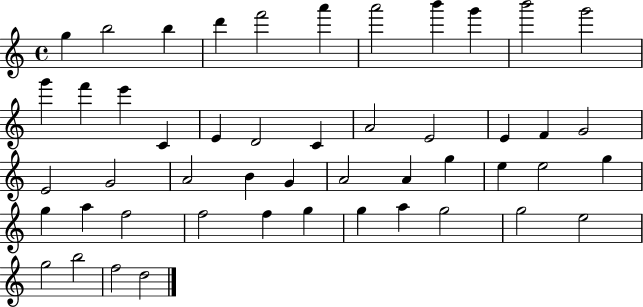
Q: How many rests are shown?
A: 0